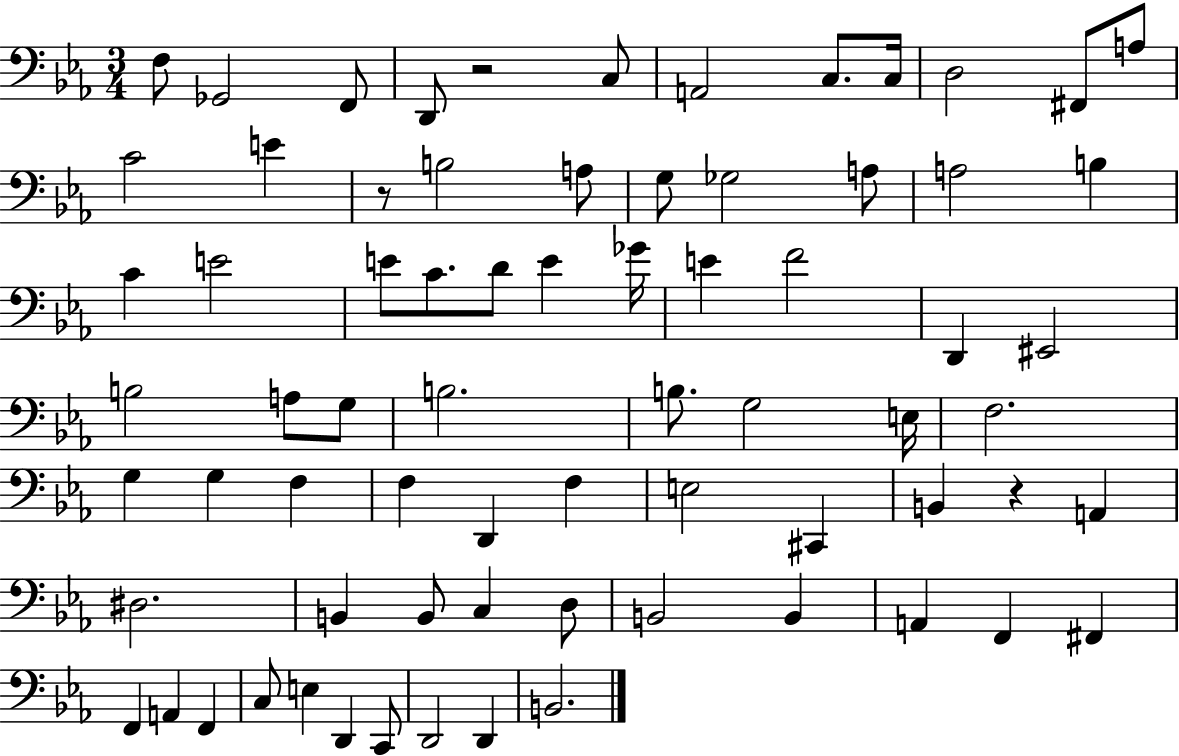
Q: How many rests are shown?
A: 3